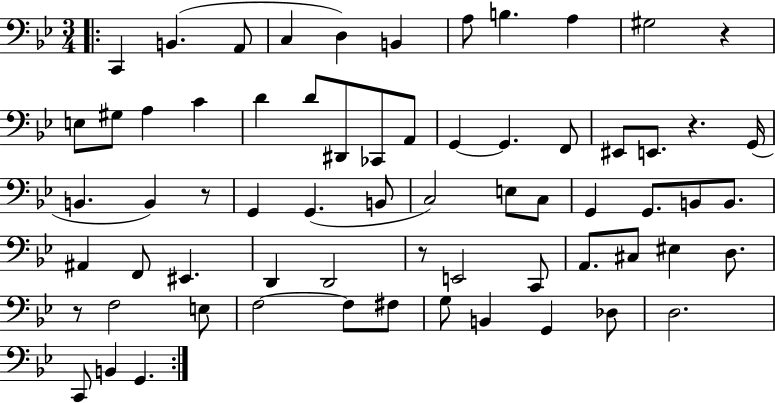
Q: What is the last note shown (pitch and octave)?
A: G2